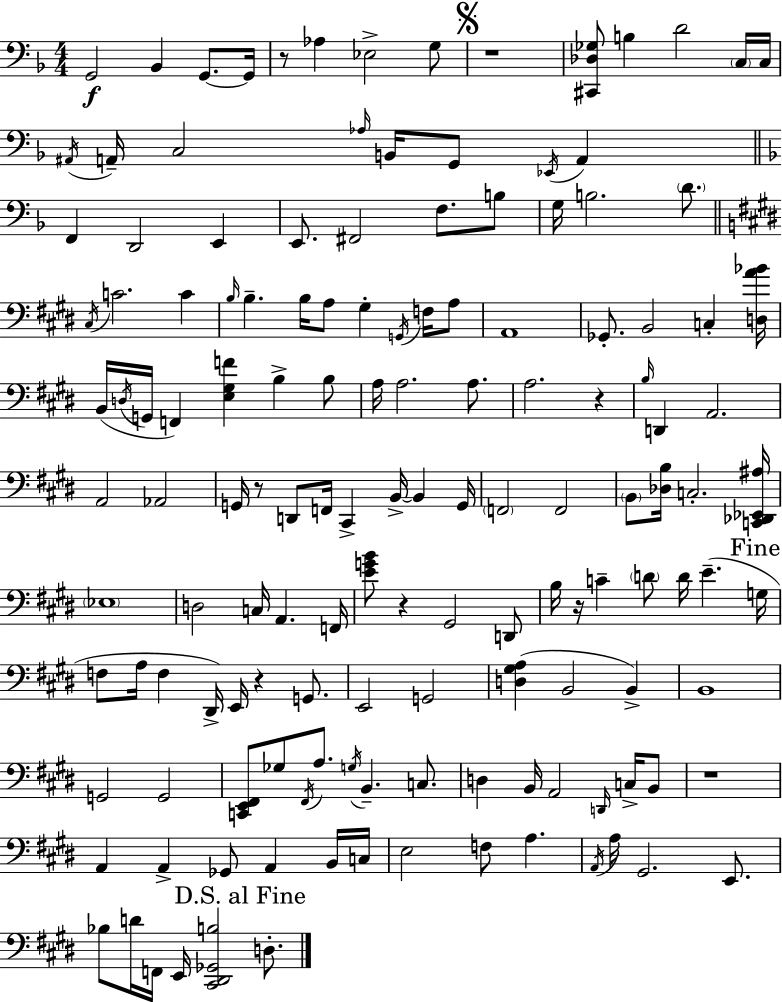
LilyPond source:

{
  \clef bass
  \numericTimeSignature
  \time 4/4
  \key f \major
  g,2\f bes,4 g,8.~ g,16 | r8 aes4 ees2-> g8 | \mark \markup { \musicglyph "scripts.segno" } r1 | <cis, des ges>8 b4 d'2 \parenthesize c16 c16 | \break \acciaccatura { ais,16 } a,16-- c2 \grace { aes16 } b,16 g,8 \acciaccatura { ees,16 } a,4 | \bar "||" \break \key d \minor f,4 d,2 e,4 | e,8. fis,2 f8. b8 | g16 b2. \parenthesize d'8. | \bar "||" \break \key e \major \acciaccatura { cis16 } c'2. c'4 | \grace { b16 } b4.-- b16 a8 gis4-. \acciaccatura { g,16 } f16 a8 | a,1 | ges,8.-. b,2 c4-. <d a' bes'>16 | \break b,16( \acciaccatura { d16 } g,16 f,4) <e gis f'>4 b4-> b8 | a16 a2. a8. | a2. r4 | \grace { b16 } d,4 a,2. | \break a,2 aes,2 | g,16 r8 d,8 f,16 cis,4-> b,16->~ b,4 g,16 | \parenthesize f,2 f,2 | \parenthesize b,8 <des b>16 c2.-. <c, des, ees, ais>16 | \break \parenthesize ees1 | d2 c16 a,4. f,16 | <e' g' b'>8 r4 gis,2 d,8 | b16 r16 c'4-- \parenthesize d'8 d'16 e'4.--( g16 | \break \once \override Score.RehearsalMark.break-visibility = #begin-of-line-invisible \once \override Score.RehearsalMark.self-alignment-X = #RIGHT \mark "Fine" f8 a16 f4 dis,16->) e,16 r4 g,8. | e,2 g,2 | <d gis a>4( b,2 b,4->) | b,1 | \break g,2 g,2 | <c, e, fis,>8 ges8 \acciaccatura { fis,16 } a8. \acciaccatura { g16 } b,4.-- c8. | d4 b,16 a,2 \grace { d,16 } c16-> b,8 | r1 | \break a,4 a,4-> ges,8 a,4 b,16 c16 | e2 f8 a4. | \acciaccatura { a,16 } a16 gis,2. e,8. | bes8 d'16 f,16 e,16 <cis, dis, ges, b>2 d8.-. | \break \once \override Score.RehearsalMark.break-visibility = #begin-of-line-invisible \once \override Score.RehearsalMark.self-alignment-X = #RIGHT \mark "D.S. al Fine" \bar "|."
}